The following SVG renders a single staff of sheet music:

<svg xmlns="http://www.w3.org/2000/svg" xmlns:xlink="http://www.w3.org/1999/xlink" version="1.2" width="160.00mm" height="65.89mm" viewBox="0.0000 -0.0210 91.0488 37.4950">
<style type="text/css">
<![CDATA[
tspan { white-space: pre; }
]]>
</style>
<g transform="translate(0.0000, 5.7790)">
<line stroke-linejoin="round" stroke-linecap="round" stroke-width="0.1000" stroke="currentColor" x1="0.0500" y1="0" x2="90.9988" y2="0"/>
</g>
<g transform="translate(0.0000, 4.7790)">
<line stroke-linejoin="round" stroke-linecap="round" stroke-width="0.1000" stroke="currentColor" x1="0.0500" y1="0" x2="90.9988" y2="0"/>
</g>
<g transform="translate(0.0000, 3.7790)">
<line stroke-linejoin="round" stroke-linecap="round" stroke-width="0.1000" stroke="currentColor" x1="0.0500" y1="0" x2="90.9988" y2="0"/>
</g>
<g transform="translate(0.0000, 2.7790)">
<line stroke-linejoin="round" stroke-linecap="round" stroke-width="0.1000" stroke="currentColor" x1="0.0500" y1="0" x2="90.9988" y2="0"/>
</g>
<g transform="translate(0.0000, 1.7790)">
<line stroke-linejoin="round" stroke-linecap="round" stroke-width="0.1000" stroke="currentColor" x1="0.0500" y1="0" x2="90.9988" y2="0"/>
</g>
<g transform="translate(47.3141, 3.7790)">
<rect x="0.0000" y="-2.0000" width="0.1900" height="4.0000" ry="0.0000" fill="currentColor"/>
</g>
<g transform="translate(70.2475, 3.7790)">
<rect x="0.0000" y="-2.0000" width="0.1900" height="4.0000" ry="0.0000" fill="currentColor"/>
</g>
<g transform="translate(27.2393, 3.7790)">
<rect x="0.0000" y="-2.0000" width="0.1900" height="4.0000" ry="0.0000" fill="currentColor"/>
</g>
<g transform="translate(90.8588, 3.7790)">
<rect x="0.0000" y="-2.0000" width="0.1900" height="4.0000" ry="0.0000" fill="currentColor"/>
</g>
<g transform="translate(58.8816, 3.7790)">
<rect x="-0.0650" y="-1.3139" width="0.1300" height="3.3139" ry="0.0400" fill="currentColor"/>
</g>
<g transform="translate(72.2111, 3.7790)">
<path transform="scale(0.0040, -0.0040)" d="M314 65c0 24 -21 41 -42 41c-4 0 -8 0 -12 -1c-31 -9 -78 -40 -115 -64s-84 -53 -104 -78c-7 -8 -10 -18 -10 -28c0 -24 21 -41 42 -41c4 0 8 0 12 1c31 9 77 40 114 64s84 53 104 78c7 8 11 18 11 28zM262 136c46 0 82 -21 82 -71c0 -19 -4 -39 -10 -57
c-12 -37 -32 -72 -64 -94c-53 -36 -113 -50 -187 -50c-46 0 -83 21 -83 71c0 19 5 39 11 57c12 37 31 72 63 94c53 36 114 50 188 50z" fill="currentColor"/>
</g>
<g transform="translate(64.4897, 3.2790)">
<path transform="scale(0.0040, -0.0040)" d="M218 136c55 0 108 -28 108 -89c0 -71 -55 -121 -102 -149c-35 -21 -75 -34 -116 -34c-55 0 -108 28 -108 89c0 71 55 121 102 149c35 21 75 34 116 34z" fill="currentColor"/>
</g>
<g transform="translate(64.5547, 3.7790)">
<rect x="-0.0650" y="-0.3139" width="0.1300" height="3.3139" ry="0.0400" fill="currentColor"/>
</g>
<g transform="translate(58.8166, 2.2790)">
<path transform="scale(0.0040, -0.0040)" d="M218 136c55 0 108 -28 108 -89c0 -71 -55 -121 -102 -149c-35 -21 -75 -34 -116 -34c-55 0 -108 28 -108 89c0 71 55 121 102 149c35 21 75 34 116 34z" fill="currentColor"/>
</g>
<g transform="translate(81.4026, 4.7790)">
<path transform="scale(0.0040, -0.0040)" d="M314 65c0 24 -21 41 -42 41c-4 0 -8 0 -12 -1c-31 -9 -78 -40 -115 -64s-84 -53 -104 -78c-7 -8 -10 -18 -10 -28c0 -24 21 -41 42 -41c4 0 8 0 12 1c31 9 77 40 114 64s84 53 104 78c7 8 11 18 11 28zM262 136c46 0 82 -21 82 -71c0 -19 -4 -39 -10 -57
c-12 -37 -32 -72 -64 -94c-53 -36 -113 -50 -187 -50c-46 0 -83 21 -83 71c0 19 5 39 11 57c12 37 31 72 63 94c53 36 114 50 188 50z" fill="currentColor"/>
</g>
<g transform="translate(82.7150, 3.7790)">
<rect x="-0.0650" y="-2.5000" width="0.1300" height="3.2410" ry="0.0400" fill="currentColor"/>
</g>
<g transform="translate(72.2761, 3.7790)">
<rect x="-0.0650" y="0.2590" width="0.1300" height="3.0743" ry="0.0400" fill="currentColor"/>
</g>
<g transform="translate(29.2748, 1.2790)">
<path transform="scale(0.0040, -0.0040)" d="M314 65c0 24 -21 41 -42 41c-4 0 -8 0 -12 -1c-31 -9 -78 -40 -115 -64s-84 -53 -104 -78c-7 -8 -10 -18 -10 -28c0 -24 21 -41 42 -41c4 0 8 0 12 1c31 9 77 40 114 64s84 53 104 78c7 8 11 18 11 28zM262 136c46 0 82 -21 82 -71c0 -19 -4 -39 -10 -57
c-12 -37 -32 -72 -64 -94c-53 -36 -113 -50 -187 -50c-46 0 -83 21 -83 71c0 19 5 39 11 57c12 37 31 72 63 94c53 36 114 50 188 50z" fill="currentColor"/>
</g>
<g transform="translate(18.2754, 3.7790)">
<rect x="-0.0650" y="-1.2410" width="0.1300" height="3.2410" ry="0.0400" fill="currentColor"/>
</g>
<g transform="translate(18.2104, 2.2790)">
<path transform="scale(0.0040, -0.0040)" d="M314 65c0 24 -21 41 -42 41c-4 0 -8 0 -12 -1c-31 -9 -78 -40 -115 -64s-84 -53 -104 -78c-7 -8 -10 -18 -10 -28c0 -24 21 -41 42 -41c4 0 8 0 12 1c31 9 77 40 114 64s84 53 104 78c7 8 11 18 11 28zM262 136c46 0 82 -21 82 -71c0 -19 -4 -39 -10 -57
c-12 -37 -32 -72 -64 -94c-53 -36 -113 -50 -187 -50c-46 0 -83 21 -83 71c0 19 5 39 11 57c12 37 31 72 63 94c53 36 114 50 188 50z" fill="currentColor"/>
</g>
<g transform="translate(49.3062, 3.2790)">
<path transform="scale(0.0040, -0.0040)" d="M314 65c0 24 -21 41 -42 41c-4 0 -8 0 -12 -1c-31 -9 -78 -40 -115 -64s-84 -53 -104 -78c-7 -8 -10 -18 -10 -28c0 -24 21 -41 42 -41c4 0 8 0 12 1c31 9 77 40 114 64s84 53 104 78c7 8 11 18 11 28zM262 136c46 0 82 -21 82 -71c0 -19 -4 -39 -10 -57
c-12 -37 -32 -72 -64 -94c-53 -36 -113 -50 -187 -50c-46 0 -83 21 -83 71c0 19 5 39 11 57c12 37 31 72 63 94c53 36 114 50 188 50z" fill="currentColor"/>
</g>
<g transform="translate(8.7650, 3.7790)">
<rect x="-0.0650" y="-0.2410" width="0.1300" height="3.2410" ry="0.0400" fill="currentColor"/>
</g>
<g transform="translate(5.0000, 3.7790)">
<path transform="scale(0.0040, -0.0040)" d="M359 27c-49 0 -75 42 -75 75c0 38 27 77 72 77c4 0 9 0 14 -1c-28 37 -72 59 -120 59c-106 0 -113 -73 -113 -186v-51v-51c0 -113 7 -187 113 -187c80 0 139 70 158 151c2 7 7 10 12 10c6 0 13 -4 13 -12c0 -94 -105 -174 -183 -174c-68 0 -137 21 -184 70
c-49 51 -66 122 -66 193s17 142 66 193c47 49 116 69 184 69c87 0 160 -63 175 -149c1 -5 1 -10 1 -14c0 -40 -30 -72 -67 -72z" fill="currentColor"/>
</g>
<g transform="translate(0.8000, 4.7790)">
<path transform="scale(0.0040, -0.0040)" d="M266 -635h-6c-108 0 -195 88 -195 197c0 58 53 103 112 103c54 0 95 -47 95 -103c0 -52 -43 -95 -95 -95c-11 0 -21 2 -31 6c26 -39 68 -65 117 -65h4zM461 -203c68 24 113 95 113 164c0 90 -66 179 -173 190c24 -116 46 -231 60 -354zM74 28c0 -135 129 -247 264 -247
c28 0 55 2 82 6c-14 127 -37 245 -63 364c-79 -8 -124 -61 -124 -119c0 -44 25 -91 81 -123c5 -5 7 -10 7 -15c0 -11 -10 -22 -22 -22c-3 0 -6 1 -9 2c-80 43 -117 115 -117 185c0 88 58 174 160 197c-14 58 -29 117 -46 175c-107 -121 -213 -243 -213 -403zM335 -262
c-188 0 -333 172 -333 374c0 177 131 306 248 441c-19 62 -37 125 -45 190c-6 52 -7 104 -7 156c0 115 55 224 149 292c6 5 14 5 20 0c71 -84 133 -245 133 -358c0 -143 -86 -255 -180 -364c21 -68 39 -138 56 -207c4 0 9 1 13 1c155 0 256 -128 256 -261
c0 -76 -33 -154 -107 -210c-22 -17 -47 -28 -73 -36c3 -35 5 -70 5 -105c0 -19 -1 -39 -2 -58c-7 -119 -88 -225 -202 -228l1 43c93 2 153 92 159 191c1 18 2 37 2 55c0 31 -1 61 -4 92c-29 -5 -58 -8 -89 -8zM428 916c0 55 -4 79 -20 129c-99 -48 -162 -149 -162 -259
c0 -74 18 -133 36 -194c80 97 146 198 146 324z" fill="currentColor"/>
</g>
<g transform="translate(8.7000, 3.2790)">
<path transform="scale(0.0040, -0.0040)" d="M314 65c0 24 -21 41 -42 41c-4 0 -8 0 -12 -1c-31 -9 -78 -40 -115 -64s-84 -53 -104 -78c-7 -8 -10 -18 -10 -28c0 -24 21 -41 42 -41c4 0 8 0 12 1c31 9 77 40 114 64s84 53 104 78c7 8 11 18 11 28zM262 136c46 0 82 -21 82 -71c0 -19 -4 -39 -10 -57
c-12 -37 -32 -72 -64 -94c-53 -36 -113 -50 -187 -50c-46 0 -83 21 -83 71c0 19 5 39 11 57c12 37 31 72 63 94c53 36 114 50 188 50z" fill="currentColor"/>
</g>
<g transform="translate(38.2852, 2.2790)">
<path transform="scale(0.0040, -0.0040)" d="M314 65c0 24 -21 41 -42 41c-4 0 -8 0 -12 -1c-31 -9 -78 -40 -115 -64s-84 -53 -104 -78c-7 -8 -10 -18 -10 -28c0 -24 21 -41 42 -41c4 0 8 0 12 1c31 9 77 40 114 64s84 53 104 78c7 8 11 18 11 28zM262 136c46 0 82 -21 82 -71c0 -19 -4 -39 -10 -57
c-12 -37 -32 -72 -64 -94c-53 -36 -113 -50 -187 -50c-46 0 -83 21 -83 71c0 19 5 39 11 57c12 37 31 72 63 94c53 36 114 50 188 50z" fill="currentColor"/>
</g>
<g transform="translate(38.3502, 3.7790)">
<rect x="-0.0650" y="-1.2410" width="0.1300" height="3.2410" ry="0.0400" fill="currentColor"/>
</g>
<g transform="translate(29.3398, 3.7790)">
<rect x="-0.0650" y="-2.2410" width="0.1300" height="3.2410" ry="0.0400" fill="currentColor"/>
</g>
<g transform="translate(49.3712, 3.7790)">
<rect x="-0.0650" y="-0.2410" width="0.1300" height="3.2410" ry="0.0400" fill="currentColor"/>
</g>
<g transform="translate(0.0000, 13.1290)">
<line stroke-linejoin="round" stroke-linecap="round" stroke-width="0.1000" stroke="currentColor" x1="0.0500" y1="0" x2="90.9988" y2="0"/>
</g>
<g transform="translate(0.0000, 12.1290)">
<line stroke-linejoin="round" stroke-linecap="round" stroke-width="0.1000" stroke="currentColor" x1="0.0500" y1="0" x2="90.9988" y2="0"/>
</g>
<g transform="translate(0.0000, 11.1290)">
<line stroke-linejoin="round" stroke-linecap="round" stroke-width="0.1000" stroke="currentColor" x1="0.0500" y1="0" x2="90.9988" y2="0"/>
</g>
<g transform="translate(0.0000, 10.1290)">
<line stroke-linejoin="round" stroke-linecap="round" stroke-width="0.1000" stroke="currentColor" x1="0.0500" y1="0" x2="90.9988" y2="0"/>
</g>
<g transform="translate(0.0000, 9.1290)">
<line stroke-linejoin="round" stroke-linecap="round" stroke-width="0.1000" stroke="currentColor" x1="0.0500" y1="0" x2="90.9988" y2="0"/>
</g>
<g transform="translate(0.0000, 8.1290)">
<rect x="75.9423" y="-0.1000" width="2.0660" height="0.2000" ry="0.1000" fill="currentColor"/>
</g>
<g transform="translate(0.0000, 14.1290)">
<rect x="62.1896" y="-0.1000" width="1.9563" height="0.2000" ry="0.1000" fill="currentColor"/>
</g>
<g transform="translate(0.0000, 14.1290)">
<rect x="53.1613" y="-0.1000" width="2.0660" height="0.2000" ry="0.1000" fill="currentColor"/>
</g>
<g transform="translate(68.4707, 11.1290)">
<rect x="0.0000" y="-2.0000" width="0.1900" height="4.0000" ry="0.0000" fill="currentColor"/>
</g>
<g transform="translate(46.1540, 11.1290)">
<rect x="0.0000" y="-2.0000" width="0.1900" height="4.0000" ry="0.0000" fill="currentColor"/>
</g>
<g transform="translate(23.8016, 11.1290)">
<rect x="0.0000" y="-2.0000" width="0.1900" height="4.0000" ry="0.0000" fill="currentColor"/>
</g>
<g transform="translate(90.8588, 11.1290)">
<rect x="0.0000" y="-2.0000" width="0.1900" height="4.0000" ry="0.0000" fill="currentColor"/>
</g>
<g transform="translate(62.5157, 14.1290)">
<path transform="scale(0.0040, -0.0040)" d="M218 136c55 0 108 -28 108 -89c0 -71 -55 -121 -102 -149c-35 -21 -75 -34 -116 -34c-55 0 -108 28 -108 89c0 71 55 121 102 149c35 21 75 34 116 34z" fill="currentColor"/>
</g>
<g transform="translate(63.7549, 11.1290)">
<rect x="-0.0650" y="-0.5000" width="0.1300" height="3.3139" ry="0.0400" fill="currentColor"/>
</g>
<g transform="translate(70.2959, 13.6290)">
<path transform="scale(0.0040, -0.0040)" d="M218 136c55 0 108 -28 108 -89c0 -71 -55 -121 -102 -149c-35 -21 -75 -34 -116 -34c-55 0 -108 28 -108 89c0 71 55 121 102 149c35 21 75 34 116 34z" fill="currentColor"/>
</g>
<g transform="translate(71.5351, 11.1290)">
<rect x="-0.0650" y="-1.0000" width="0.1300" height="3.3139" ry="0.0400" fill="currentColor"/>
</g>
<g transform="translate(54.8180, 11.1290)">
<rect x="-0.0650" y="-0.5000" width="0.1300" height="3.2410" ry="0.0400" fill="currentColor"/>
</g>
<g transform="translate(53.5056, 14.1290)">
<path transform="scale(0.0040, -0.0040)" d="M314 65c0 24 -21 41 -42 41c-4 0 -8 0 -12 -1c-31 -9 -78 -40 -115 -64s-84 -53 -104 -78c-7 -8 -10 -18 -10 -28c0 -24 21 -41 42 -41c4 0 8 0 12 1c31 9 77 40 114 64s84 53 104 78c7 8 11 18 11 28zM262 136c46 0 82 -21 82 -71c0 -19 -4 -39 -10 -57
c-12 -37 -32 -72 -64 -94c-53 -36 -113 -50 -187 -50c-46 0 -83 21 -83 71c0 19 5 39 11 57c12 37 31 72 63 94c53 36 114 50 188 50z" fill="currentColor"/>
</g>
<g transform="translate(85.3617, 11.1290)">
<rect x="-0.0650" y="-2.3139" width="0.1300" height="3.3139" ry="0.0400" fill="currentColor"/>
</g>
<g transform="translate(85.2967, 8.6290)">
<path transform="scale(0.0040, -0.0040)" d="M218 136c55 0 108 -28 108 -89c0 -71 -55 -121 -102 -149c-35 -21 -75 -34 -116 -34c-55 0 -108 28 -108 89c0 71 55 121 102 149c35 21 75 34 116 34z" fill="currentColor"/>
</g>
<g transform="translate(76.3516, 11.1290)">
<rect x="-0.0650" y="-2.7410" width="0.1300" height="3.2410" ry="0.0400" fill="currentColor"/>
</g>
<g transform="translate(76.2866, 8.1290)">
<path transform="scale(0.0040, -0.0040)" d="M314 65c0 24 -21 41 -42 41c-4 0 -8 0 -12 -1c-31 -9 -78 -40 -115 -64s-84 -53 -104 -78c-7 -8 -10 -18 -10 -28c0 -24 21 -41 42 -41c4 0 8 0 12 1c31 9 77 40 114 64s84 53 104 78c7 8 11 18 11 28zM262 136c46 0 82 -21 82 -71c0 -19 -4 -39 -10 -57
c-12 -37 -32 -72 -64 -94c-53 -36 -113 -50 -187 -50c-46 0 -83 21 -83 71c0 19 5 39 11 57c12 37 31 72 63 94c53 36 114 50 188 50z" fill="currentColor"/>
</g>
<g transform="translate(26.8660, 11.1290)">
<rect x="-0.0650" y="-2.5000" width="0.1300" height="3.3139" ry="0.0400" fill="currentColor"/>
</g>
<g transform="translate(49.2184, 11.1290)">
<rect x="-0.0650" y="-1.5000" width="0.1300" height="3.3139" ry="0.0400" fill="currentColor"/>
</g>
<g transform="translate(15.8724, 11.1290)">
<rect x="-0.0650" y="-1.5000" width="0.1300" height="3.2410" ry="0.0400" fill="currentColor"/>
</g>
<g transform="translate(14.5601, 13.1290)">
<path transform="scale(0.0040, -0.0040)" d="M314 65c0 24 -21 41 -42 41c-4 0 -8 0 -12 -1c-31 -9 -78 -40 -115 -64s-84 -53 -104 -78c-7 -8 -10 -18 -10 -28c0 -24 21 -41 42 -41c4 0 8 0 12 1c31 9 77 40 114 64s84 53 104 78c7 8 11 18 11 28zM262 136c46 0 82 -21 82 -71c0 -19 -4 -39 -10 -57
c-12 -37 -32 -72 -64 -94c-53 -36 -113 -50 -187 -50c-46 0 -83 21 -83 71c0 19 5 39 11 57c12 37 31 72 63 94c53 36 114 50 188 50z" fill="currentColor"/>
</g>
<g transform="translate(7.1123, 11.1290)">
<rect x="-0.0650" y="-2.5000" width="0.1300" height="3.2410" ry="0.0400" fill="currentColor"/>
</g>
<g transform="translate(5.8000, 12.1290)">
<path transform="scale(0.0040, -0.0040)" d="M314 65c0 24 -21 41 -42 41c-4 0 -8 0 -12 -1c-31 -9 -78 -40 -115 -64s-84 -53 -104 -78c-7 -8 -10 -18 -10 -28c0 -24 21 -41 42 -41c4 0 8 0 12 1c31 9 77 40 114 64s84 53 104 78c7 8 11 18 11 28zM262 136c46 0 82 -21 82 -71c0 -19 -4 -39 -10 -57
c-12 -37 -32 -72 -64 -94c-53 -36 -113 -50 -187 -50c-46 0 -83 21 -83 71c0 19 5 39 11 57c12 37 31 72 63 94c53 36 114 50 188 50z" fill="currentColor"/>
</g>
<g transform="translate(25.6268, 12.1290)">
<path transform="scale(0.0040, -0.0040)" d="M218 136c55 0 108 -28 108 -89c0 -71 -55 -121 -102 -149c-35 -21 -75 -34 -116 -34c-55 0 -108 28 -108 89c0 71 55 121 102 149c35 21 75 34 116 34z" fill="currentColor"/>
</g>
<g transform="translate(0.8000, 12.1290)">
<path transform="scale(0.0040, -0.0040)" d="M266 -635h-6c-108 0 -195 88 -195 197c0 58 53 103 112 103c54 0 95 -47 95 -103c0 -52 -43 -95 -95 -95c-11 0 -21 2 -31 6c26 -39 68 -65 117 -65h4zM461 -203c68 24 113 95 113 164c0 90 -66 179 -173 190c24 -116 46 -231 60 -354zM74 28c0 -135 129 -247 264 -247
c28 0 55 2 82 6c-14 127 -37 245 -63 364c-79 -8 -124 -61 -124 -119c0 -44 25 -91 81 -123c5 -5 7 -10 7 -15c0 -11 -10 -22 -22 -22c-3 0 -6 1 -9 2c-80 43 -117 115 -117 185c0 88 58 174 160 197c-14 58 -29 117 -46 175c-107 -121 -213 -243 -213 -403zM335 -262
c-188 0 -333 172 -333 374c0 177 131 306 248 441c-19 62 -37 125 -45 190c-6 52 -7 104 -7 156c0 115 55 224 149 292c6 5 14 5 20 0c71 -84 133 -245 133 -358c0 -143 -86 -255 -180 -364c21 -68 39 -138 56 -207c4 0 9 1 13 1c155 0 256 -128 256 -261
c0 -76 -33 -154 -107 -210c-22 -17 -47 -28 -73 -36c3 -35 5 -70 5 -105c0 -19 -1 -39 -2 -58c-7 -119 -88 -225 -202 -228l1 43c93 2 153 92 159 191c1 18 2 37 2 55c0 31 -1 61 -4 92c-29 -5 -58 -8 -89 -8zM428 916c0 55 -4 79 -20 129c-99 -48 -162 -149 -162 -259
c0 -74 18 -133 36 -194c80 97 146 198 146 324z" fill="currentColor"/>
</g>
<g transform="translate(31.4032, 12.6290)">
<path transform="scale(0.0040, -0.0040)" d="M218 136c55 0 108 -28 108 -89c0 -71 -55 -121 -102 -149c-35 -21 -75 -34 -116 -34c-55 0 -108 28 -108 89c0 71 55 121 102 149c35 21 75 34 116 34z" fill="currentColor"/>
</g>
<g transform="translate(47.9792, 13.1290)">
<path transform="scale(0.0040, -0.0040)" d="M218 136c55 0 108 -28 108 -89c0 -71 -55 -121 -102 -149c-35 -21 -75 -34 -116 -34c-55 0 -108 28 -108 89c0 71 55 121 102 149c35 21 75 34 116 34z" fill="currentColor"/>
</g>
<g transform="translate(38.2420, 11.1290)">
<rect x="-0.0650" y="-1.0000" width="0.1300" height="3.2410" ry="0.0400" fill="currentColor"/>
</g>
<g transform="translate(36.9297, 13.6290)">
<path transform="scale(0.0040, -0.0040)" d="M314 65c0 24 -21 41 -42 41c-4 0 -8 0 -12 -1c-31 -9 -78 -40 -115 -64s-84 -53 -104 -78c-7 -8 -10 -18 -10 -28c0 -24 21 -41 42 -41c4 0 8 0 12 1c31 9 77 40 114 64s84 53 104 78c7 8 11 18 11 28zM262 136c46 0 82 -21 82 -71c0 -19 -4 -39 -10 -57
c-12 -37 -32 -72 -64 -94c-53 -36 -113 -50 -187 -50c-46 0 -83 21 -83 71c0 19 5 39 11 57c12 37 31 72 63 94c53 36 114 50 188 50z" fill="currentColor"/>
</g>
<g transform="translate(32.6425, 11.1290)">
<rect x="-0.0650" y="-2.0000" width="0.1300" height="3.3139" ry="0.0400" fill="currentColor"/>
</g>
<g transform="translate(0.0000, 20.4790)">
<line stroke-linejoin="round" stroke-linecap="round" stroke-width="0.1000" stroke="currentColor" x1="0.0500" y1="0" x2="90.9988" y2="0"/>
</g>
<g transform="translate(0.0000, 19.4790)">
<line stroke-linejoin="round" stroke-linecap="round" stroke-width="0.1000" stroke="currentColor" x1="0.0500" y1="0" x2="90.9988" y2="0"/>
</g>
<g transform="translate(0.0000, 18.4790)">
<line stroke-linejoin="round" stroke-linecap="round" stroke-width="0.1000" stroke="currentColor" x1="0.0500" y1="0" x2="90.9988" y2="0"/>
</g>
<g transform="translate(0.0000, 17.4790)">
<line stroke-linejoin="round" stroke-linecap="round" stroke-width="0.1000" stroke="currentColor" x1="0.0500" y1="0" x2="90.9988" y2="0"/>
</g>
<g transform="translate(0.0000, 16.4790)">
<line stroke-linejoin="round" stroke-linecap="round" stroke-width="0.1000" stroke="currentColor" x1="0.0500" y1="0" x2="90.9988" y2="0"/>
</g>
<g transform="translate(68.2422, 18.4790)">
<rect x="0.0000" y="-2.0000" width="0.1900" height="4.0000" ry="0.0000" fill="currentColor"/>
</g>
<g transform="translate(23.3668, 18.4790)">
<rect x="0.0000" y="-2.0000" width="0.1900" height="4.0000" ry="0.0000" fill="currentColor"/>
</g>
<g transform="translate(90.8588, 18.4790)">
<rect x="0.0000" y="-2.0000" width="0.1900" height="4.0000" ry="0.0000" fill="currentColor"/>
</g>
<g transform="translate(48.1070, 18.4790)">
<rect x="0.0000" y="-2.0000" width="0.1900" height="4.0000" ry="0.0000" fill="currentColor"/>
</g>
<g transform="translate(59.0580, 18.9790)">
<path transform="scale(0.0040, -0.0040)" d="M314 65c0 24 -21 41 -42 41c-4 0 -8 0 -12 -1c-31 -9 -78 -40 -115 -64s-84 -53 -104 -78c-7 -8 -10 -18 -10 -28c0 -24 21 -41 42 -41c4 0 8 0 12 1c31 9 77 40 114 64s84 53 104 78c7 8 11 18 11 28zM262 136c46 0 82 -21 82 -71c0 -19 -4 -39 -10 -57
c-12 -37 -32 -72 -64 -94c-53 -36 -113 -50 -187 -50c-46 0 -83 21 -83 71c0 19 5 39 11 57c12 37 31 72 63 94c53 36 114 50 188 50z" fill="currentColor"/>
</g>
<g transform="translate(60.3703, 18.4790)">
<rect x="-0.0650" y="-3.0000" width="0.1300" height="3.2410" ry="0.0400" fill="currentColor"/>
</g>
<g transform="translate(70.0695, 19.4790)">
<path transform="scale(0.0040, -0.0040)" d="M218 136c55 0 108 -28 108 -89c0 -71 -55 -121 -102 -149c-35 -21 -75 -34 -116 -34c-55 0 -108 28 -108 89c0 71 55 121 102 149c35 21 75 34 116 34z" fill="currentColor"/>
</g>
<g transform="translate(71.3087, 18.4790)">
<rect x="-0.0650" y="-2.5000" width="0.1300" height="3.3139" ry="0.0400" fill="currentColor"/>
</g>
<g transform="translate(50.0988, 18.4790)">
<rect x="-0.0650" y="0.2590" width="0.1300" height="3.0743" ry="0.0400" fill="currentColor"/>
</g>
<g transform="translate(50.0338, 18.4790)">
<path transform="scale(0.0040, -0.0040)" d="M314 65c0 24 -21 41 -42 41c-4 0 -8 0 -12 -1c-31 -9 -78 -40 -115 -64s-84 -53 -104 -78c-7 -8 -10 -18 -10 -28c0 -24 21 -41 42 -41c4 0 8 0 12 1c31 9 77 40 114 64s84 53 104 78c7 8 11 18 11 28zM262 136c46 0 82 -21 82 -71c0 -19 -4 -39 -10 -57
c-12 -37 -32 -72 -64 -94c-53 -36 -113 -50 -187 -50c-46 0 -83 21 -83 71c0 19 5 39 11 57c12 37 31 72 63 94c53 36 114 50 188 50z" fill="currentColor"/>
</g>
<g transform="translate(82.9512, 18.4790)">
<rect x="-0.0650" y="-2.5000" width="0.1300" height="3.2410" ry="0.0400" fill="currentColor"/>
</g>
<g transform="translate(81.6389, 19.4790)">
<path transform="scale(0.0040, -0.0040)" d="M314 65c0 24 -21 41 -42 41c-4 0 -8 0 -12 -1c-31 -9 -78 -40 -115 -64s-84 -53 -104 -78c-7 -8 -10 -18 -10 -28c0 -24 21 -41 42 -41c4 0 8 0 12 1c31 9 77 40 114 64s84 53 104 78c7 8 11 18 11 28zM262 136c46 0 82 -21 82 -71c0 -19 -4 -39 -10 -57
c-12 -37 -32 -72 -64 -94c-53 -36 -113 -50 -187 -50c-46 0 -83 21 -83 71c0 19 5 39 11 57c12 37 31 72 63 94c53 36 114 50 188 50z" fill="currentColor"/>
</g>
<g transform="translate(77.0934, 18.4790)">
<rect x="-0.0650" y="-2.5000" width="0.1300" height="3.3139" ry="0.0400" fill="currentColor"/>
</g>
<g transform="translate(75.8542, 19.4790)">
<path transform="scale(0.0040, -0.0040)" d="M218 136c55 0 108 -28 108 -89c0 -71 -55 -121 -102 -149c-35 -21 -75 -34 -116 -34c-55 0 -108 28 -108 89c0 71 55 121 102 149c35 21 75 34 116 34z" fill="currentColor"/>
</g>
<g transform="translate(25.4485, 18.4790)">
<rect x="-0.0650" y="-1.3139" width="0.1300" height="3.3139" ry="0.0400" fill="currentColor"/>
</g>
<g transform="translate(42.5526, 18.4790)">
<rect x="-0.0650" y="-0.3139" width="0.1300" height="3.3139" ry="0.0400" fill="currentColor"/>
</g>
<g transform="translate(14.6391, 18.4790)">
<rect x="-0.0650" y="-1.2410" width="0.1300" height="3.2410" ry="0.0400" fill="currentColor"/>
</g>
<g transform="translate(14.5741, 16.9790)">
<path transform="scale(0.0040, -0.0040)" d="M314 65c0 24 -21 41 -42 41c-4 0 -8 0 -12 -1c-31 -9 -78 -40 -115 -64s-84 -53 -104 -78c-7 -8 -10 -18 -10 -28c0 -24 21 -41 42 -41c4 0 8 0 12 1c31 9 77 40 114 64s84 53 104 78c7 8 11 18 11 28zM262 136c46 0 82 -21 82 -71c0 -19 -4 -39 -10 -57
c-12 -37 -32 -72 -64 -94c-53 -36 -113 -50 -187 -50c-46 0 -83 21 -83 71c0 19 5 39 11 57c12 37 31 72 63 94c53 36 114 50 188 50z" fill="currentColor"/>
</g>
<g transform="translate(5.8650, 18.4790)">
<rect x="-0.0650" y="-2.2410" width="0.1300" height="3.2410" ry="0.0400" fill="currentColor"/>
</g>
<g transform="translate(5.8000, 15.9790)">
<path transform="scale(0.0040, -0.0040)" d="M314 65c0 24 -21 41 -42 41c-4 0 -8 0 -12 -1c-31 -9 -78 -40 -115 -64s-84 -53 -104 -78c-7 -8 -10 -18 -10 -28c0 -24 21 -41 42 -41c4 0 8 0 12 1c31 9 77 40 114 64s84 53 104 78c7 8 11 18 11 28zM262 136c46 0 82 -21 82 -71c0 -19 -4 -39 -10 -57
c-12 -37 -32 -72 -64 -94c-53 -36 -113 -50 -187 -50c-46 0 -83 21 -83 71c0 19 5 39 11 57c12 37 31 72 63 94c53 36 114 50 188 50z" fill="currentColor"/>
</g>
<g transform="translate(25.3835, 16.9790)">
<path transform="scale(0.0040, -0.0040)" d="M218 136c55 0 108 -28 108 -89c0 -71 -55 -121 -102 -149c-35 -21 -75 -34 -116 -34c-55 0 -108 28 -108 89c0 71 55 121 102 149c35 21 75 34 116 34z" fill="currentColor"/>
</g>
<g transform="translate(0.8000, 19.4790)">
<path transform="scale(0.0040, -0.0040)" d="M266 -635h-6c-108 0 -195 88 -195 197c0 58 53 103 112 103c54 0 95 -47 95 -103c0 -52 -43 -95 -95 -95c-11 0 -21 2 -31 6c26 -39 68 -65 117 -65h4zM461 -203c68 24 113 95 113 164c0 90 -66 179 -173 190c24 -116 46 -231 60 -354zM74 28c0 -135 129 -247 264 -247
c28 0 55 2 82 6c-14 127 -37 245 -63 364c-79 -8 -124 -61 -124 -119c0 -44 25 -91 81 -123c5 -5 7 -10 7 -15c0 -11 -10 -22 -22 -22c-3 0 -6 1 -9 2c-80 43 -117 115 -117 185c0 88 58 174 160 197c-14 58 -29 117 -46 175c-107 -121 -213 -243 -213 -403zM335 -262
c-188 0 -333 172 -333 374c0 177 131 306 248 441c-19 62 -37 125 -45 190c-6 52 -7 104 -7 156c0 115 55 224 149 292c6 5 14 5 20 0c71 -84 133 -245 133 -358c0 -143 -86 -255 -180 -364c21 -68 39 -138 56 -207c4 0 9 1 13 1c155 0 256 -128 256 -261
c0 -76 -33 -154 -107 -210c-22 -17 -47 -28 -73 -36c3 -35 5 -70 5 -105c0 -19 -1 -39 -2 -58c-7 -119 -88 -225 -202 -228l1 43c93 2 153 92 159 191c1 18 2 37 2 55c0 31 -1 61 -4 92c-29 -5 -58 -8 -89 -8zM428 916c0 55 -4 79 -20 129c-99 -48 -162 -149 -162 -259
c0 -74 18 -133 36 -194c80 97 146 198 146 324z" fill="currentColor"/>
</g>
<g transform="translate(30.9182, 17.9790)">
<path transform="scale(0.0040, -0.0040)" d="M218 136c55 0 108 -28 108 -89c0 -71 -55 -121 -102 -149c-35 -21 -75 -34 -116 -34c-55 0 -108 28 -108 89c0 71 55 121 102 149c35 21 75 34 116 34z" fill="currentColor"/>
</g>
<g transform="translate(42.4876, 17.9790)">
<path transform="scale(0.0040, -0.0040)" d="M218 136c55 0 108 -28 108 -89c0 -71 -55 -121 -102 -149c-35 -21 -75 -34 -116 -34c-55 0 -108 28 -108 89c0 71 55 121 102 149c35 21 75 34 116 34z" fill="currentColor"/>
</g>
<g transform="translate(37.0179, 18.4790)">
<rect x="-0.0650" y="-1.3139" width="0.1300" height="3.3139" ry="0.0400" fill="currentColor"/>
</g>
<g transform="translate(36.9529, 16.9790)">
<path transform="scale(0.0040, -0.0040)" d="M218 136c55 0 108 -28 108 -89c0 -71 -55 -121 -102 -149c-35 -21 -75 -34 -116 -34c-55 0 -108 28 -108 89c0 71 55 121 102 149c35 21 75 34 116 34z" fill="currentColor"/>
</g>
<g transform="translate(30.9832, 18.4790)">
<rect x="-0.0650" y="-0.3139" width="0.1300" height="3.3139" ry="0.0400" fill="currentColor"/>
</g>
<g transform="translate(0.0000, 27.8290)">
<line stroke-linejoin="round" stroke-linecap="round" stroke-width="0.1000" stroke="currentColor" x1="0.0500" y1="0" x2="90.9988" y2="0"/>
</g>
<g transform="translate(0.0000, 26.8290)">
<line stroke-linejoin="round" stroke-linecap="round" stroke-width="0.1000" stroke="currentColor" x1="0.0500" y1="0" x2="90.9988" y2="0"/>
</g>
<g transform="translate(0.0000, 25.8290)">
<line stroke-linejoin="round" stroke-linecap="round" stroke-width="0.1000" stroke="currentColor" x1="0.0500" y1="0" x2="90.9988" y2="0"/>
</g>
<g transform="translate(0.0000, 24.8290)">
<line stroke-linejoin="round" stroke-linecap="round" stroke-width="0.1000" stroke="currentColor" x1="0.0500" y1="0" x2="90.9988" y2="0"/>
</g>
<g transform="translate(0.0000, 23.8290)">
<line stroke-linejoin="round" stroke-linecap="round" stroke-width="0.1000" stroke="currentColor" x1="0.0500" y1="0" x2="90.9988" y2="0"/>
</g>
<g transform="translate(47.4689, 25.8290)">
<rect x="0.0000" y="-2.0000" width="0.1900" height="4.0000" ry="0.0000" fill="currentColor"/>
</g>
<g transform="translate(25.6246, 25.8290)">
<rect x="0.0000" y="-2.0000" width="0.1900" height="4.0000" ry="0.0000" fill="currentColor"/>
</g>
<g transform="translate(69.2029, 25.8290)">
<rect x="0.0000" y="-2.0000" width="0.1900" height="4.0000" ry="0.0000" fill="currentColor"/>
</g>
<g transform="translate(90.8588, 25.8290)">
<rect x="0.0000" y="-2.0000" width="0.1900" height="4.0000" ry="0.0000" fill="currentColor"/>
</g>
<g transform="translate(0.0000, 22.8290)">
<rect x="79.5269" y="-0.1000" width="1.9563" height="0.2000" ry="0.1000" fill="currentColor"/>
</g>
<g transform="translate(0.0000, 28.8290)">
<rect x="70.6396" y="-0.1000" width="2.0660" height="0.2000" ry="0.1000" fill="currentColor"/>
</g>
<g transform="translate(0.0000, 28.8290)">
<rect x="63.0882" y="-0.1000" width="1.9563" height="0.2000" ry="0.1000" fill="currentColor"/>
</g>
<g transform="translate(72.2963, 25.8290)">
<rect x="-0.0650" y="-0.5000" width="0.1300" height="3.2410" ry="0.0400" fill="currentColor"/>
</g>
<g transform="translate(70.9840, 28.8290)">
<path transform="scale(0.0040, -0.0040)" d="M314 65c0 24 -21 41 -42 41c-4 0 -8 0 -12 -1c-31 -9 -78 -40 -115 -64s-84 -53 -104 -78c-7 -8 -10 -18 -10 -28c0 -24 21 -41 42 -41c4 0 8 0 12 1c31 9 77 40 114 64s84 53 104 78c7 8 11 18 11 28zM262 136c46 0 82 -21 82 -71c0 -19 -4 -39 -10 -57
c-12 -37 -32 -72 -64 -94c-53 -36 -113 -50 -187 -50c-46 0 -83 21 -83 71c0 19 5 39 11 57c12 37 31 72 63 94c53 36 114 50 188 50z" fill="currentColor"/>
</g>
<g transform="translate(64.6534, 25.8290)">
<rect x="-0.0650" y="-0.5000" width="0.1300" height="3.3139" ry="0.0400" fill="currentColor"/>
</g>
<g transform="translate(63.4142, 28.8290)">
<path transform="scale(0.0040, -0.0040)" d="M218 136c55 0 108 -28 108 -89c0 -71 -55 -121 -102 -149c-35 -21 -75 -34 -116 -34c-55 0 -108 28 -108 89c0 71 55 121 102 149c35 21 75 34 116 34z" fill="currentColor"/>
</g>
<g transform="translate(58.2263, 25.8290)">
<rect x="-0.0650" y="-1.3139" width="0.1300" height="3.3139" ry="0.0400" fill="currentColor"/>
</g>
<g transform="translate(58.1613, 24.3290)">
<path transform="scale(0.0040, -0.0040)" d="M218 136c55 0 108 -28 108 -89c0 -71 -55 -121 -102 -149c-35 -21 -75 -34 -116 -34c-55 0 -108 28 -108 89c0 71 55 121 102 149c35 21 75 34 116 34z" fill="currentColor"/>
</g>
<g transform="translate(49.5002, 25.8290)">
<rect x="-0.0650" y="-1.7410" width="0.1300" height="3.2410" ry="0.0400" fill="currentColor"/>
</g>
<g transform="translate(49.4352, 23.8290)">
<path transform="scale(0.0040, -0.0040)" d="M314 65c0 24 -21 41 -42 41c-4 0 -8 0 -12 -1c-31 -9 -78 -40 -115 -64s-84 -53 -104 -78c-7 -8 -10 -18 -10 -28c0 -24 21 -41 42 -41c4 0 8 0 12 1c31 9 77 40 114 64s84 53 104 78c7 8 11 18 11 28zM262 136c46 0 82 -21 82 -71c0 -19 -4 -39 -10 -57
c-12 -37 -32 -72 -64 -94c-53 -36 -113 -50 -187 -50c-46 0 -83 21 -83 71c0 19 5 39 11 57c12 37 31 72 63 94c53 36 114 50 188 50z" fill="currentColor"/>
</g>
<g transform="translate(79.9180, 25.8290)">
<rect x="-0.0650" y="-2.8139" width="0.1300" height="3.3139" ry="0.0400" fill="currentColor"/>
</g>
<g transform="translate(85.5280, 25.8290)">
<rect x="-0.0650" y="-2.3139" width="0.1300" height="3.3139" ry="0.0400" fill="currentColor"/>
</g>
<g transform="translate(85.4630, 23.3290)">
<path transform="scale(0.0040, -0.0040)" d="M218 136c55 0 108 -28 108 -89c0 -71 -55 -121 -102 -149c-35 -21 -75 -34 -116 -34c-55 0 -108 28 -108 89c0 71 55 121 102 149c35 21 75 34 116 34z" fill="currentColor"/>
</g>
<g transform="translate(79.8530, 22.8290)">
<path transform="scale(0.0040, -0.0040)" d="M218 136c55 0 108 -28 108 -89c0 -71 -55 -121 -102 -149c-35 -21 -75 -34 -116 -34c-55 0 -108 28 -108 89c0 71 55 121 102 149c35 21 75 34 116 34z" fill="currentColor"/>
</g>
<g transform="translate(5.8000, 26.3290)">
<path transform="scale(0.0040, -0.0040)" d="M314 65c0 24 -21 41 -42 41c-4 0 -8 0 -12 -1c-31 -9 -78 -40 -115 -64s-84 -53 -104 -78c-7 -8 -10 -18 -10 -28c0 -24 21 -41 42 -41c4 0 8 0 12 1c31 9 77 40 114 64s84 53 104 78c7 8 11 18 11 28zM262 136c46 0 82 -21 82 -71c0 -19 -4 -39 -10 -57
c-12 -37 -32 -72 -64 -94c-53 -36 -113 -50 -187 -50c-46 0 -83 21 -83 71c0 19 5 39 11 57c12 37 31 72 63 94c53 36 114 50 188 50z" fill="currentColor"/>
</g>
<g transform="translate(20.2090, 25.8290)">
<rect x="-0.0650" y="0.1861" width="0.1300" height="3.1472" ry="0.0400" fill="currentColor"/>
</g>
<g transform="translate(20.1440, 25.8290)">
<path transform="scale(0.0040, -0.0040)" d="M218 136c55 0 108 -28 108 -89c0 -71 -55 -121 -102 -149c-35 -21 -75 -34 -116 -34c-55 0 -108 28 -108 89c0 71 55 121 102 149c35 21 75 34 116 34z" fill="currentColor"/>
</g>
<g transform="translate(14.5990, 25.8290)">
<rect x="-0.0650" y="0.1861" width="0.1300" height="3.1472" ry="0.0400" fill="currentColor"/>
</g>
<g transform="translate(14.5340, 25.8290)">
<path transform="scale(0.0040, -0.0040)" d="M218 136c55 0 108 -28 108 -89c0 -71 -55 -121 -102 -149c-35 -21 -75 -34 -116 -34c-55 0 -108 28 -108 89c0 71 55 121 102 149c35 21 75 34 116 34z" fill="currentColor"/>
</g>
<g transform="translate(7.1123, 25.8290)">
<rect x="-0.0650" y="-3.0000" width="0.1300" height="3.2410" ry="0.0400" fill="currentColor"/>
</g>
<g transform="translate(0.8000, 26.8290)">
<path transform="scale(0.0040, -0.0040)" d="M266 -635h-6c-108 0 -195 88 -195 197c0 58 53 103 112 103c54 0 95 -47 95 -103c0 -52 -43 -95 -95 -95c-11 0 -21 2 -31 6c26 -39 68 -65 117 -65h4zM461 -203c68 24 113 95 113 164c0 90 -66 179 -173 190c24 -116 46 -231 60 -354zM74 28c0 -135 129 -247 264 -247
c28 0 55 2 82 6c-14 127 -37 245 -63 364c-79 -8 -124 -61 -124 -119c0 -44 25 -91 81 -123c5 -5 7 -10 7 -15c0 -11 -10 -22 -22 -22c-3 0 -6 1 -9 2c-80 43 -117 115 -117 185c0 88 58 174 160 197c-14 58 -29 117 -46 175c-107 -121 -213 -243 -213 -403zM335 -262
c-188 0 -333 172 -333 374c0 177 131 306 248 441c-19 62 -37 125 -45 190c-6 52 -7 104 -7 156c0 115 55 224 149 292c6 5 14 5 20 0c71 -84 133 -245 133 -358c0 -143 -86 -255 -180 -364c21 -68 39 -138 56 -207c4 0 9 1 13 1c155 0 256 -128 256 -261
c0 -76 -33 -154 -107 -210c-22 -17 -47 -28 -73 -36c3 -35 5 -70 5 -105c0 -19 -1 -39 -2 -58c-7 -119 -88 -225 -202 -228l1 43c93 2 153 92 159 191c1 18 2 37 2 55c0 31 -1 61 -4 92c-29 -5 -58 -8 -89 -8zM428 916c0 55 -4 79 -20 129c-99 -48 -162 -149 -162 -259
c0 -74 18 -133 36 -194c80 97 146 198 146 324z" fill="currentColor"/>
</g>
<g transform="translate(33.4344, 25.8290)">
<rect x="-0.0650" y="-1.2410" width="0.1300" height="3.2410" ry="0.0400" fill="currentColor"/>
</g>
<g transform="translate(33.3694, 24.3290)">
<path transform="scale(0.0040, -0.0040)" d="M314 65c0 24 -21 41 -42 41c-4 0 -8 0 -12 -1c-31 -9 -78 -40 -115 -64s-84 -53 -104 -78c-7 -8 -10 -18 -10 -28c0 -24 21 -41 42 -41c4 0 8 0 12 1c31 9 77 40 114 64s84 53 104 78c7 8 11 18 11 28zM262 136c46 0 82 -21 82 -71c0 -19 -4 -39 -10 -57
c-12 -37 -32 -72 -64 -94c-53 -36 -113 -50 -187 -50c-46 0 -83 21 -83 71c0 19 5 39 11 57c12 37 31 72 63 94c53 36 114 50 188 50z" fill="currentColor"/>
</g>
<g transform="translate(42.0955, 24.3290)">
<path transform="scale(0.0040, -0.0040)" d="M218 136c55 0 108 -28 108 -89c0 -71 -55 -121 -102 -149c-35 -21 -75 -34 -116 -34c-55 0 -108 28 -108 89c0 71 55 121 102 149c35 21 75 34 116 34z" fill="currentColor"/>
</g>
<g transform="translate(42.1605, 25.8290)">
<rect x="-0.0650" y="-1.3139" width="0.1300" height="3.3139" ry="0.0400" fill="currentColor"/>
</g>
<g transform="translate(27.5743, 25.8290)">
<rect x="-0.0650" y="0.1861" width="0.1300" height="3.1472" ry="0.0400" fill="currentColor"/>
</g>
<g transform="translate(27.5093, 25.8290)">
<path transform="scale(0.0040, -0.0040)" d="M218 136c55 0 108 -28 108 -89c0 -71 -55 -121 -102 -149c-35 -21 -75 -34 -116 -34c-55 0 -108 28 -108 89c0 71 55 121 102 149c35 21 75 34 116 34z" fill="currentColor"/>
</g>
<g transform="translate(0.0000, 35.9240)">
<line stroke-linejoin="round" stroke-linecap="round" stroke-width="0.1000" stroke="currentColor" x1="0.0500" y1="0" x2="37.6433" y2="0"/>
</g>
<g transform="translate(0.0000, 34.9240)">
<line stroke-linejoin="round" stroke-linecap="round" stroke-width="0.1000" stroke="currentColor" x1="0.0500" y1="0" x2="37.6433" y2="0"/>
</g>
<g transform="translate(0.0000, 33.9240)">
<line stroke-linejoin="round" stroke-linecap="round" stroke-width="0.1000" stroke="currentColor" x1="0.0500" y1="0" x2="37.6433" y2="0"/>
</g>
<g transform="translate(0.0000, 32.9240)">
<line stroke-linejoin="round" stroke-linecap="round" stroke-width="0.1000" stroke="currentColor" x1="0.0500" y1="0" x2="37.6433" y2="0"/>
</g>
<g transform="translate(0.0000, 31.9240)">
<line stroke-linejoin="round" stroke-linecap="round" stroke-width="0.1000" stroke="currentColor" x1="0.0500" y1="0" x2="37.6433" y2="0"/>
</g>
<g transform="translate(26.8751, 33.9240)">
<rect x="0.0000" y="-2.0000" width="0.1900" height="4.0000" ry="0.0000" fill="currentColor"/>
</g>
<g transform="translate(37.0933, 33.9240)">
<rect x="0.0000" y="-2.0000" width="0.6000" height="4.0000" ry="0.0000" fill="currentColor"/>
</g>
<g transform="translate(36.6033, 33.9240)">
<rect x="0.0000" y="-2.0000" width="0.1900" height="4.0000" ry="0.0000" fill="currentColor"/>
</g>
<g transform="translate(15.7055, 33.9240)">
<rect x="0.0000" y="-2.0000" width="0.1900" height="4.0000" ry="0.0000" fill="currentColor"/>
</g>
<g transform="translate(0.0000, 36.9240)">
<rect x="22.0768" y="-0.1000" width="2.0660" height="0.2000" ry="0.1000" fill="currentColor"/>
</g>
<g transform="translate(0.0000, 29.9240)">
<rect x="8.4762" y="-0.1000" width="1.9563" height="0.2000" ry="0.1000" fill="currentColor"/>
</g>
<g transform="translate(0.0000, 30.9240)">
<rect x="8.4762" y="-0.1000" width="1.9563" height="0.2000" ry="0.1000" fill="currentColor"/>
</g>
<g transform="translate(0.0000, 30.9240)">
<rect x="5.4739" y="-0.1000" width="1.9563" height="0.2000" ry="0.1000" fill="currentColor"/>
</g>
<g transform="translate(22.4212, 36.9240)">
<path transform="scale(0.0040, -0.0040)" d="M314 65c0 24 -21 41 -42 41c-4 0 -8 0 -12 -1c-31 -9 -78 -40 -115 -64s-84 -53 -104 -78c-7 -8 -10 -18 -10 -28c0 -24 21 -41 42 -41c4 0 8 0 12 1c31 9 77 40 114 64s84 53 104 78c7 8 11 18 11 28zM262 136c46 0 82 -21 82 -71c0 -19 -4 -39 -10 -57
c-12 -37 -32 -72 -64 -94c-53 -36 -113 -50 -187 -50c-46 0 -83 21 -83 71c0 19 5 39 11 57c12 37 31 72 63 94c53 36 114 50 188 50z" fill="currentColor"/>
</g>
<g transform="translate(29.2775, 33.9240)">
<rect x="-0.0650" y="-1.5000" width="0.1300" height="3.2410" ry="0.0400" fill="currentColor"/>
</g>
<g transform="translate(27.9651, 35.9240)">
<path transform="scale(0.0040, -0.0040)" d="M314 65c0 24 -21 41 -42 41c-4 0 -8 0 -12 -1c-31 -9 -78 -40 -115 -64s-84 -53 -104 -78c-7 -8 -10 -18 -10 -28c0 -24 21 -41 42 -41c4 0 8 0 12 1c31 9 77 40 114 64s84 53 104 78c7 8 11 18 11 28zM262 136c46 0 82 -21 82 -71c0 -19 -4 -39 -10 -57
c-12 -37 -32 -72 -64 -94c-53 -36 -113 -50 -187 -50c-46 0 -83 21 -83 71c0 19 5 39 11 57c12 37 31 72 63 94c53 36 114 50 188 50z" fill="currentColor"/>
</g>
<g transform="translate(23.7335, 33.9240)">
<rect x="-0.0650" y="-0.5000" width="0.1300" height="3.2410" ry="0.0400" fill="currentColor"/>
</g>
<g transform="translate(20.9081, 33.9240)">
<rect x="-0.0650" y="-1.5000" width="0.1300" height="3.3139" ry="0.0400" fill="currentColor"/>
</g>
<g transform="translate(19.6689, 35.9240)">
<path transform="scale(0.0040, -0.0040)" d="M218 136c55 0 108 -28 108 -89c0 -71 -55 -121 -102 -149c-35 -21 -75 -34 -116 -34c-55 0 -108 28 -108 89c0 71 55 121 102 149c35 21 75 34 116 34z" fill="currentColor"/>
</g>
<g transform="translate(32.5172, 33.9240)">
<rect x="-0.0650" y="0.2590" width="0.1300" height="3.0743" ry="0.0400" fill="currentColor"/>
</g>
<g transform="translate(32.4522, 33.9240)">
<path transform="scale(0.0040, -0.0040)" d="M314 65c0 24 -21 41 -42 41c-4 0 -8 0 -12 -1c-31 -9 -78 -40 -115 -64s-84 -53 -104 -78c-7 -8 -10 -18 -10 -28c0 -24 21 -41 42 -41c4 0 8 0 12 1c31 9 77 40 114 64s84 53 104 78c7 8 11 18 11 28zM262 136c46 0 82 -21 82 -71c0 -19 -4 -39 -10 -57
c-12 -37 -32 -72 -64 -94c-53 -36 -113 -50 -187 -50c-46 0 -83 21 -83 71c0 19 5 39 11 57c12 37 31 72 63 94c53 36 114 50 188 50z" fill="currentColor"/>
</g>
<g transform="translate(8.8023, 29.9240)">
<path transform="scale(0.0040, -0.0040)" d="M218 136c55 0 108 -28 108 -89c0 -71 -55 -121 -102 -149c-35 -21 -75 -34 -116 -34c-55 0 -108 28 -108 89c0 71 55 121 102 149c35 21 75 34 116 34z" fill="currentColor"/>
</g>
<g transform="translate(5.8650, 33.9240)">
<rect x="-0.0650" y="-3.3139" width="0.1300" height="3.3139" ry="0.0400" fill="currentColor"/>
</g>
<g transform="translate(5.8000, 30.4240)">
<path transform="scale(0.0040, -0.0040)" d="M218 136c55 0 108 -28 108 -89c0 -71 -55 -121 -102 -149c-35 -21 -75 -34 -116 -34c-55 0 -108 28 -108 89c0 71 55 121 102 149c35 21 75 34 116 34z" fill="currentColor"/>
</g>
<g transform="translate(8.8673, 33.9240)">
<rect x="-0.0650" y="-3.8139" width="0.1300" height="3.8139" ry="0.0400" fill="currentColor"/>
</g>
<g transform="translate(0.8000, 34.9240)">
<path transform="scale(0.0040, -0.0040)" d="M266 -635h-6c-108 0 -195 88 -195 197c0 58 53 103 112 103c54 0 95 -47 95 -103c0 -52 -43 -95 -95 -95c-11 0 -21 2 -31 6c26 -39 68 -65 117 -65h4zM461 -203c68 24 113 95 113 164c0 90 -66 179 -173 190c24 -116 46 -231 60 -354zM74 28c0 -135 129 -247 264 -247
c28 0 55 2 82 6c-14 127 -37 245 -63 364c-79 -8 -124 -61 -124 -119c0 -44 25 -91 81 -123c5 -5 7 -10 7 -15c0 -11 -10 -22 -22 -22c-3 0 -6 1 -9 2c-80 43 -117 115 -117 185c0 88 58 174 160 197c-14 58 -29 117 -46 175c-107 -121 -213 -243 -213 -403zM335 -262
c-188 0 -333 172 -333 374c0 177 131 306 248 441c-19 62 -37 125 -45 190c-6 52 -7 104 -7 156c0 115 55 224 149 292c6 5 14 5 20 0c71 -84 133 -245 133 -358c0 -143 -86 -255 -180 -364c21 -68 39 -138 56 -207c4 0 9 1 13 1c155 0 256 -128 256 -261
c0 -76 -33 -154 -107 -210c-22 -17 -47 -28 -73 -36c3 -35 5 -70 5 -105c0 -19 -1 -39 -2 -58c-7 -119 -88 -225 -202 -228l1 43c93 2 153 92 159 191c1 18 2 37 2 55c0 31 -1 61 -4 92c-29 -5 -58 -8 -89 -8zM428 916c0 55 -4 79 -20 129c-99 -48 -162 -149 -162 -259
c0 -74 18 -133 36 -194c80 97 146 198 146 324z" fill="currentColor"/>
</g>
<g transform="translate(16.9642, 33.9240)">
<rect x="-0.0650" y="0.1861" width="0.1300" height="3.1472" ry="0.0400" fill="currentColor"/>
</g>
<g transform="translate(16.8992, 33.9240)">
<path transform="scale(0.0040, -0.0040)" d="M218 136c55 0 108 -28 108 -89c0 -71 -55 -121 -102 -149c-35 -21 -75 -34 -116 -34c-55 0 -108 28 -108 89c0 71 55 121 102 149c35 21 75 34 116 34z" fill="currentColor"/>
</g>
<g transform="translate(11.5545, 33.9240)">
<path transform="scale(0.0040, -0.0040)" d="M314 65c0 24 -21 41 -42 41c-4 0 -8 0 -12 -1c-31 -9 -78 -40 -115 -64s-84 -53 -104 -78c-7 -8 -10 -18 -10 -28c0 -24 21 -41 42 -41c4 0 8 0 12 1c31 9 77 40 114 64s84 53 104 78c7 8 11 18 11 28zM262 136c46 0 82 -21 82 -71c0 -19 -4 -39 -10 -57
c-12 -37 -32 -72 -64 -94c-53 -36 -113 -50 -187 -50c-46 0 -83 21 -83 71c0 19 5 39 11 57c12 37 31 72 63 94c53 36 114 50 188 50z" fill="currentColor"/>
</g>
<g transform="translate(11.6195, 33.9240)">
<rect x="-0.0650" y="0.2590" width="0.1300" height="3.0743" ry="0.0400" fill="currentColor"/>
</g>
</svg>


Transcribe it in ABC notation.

X:1
T:
M:C
L:1/8
K:C
c4 e4 | g4 e4 | c4 e2 c2 | B4 G4 |
G4 E4 | G2 F2 D4 | E2 C4 C2 | D2 a4 g2 |
g4 e4 | e2 c2 e2 c2 | B4 A4 | G2 G2 G4 |
A4 B2 B2 | B2 e4 e2 | f4 e2 C2 | C4 a2 g2 |
b2 c'2 B4 | B2 E2 C4 | E4 B4 |]